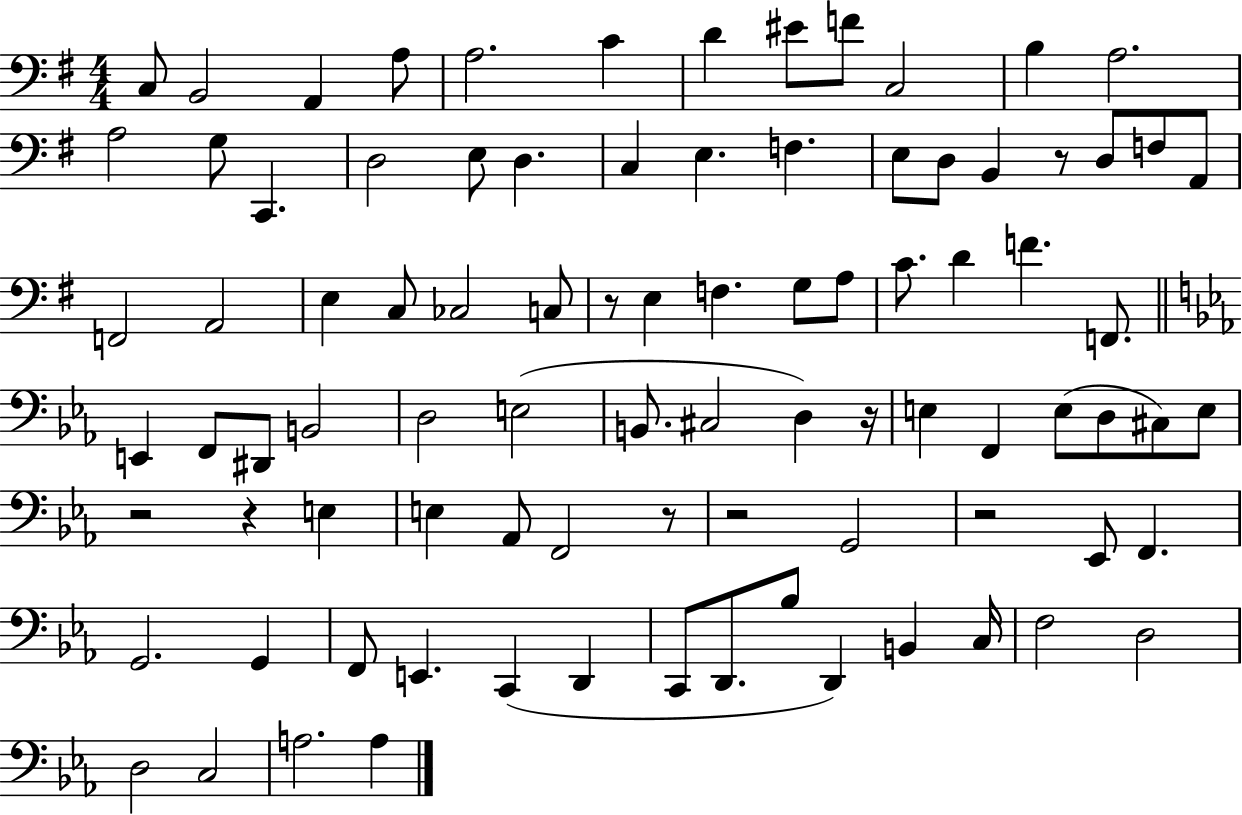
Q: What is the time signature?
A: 4/4